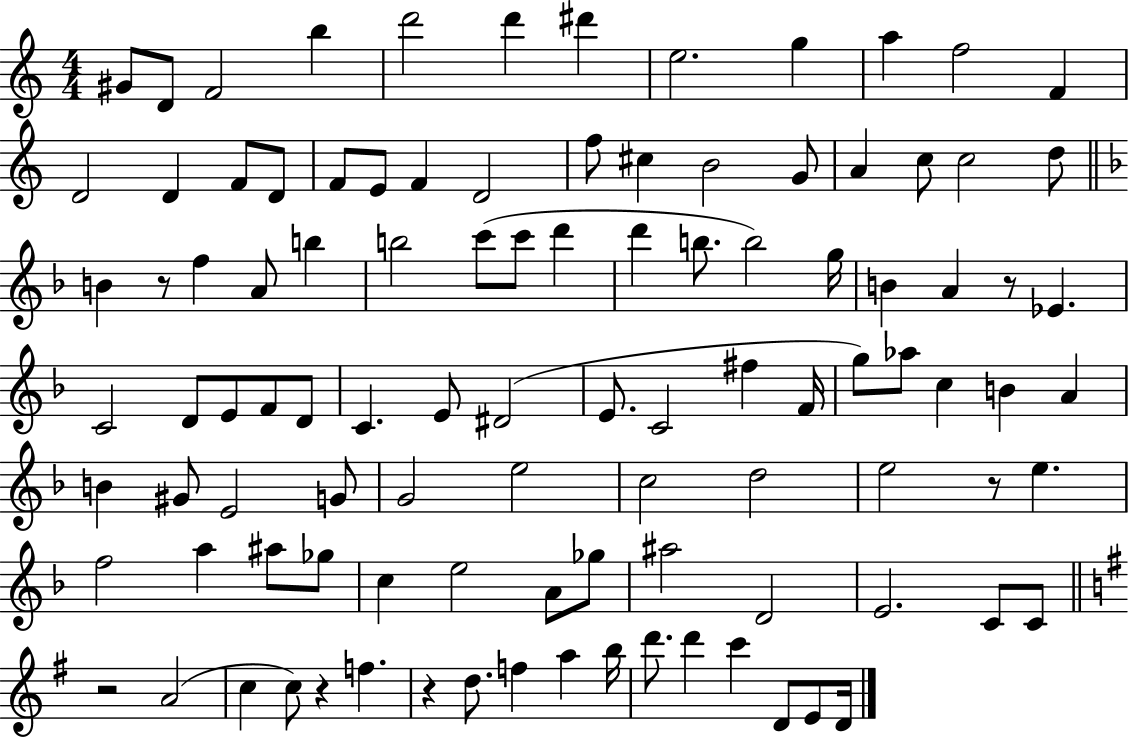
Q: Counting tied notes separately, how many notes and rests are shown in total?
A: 103